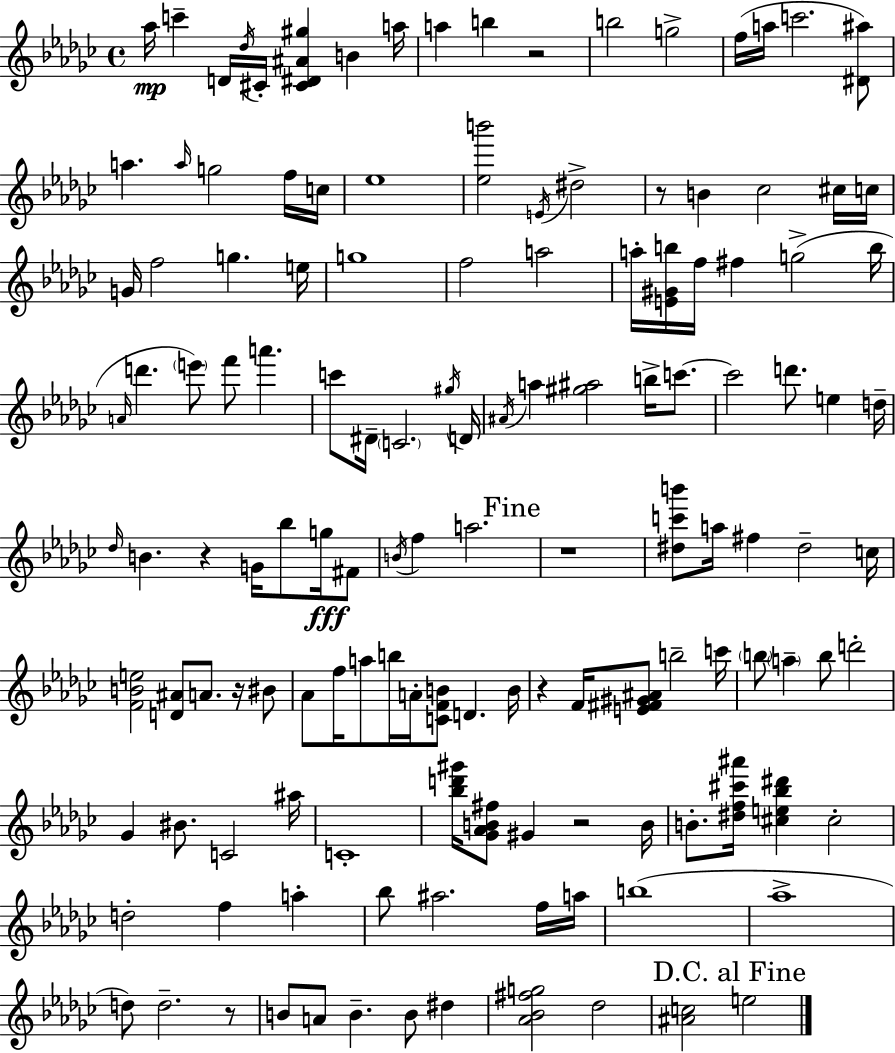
{
  \clef treble
  \time 4/4
  \defaultTimeSignature
  \key ees \minor
  aes''16\mp c'''4-- d'16 \acciaccatura { des''16 } cis'16-. <cis' dis' ais' gis''>4 b'4 a''16 | a''4 b''4 r2 | b''2 g''2-> | f''16( a''16 c'''2. <dis' ais''>8) | \break a''4. \grace { a''16 } g''2 f''16 c''16 | ees''1 | <ees'' b'''>2 \acciaccatura { e'16 } dis''2-> | r8 b'4 ces''2 cis''16 c''16 | \break g'16 f''2 g''4. e''16 | g''1 | f''2 a''2 | a''16-. <e' gis' b''>16 f''16 fis''4 g''2->( b''16 | \break \grace { a'16 } d'''4. \parenthesize e'''8) f'''8 a'''4. | c'''8 dis'16-- \parenthesize c'2. \acciaccatura { gis''16 } d'16 | \acciaccatura { ais'16 } a''4 <gis'' ais''>2 b''16-> c'''8.~ | c'''2 d'''8. e''4 d''16-- | \break \grace { des''16 } b'4. r4 g'16 bes''8 g''16\fff fis'8 | \acciaccatura { b'16 } f''4 a''2. | \once \override Score.RehearsalMark.break-visibility = #begin-of-line-invisible \once \override Score.RehearsalMark.self-alignment-X = #RIGHT \mark "Fine" r1 | <dis'' c''' b'''>8 a''16 fis''4 dis''2-- c''16 | \break <f' b' e''>2 <d' ais'>8 a'8. r16 bis'8 | aes'8 f''16 a''8 b''16 a'16-. <c' f' b'>8 d'4. b'16 | r4 f'16 <e' fis' gis' ais'>8 b''2-- c'''16 | \parenthesize b''8 \parenthesize a''4-- b''8 d'''2-. | \break ges'4 bis'8. c'2 ais''16 | c'1-. | <bes'' d''' gis'''>16 <ges' aes' b' fis''>8 gis'4 r2 b'16 | b'8.-. <dis'' f'' cis''' ais'''>16 <cis'' e'' bes'' dis'''>4 cis''2-. | \break d''2-. f''4 a''4-. | bes''8 ais''2. f''16 a''16 | b''1( | aes''1-> | \break d''8) d''2.-- r8 | b'8 a'8 b'4.-- b'8 dis''4 | <aes' bes' fis'' g''>2 des''2 | <ais' c''>2 e''2 | \break \once \override Score.RehearsalMark.break-visibility = #begin-of-line-invisible \once \override Score.RehearsalMark.self-alignment-X = #RIGHT \mark "D.C. al Fine" \bar "|."
}